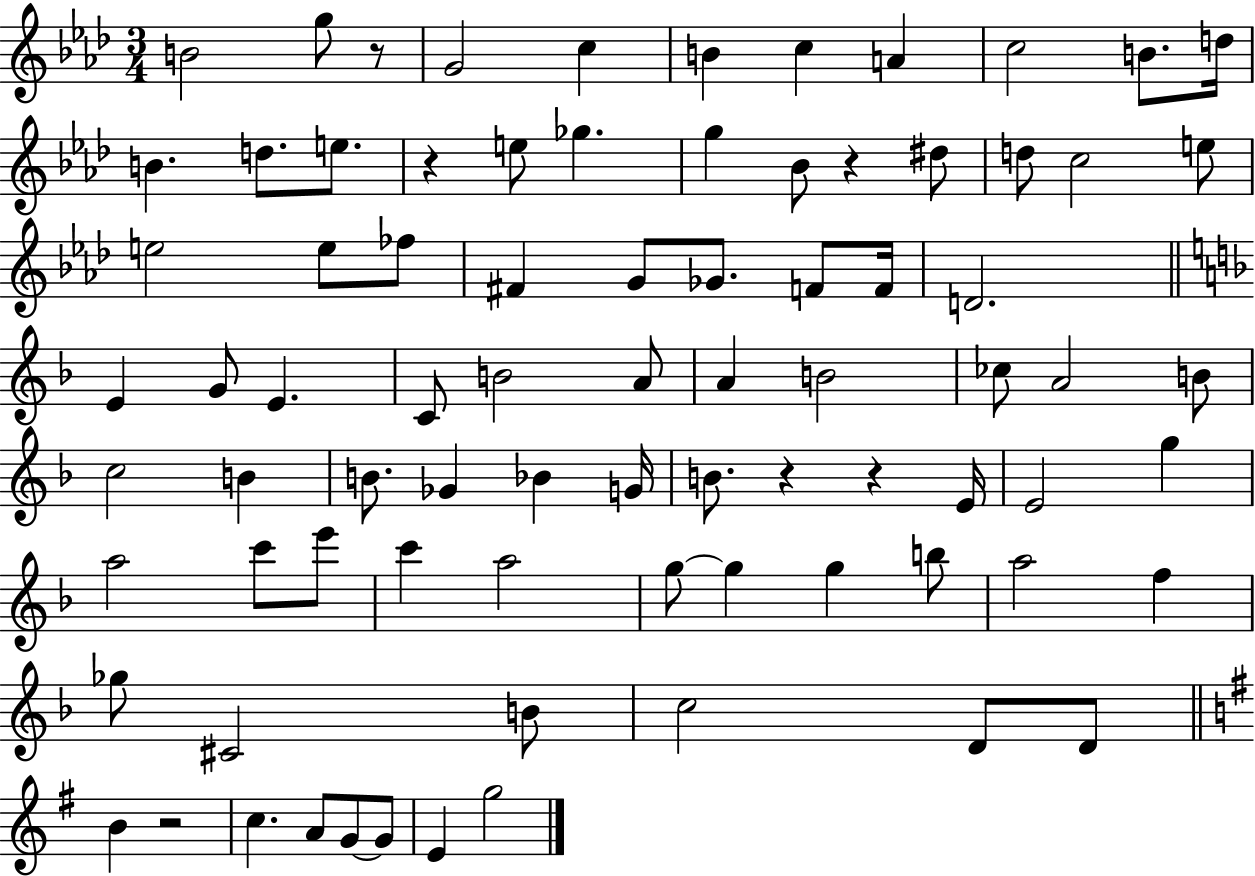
{
  \clef treble
  \numericTimeSignature
  \time 3/4
  \key aes \major
  b'2 g''8 r8 | g'2 c''4 | b'4 c''4 a'4 | c''2 b'8. d''16 | \break b'4. d''8. e''8. | r4 e''8 ges''4. | g''4 bes'8 r4 dis''8 | d''8 c''2 e''8 | \break e''2 e''8 fes''8 | fis'4 g'8 ges'8. f'8 f'16 | d'2. | \bar "||" \break \key f \major e'4 g'8 e'4. | c'8 b'2 a'8 | a'4 b'2 | ces''8 a'2 b'8 | \break c''2 b'4 | b'8. ges'4 bes'4 g'16 | b'8. r4 r4 e'16 | e'2 g''4 | \break a''2 c'''8 e'''8 | c'''4 a''2 | g''8~ g''4 g''4 b''8 | a''2 f''4 | \break ges''8 cis'2 b'8 | c''2 d'8 d'8 | \bar "||" \break \key g \major b'4 r2 | c''4. a'8 g'8~ g'8 | e'4 g''2 | \bar "|."
}